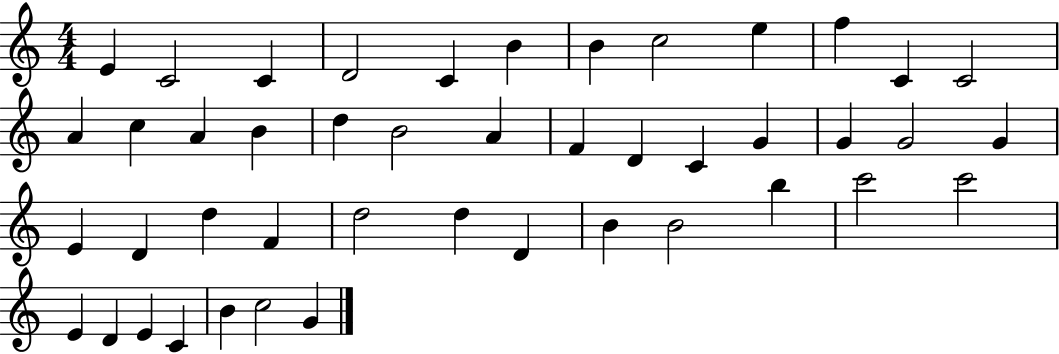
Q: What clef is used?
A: treble